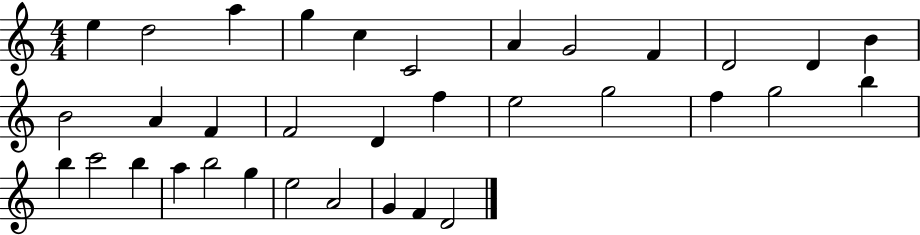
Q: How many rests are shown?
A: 0